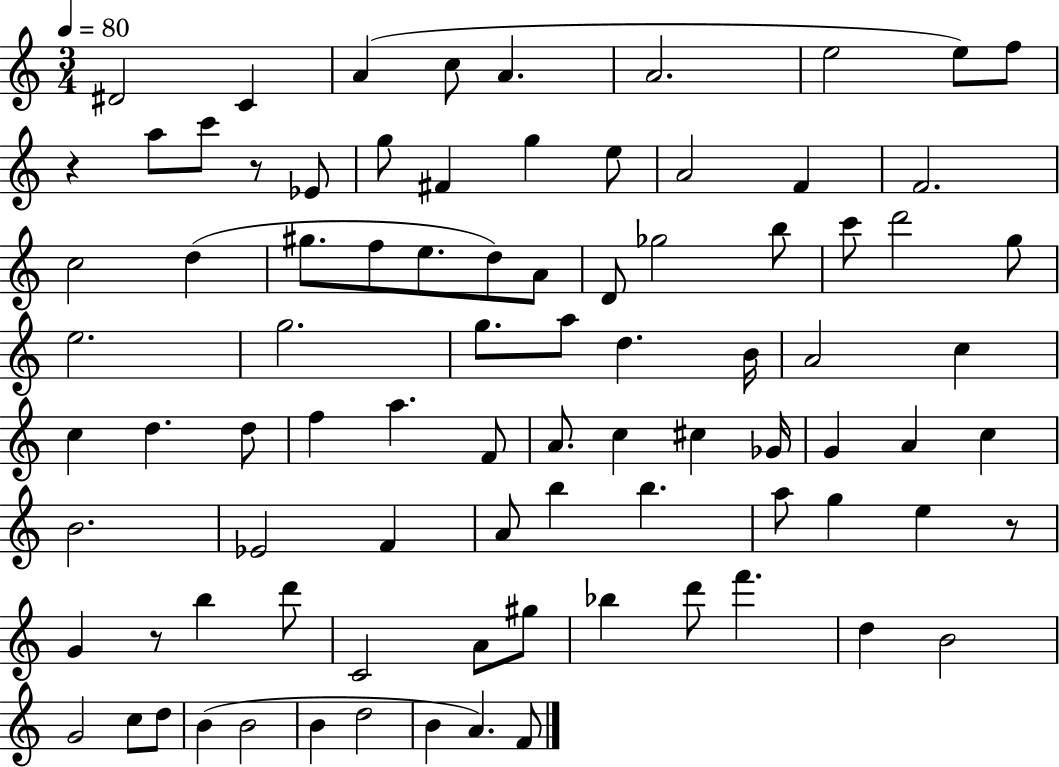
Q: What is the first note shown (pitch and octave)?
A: D#4